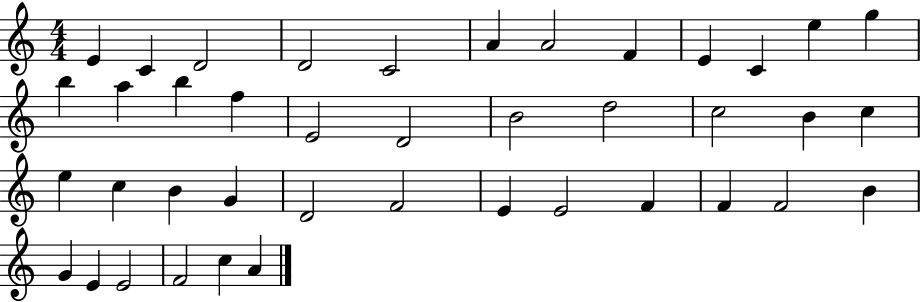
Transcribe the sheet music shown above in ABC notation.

X:1
T:
M:4/4
L:1/8
K:C
E2 C2 D4 | D4 C4 | A2 A4 F2 | E2 C2 e2 g2 |
b2 a2 b2 f2 | E4 D4 | B4 d4 | c4 B2 c2 |
e2 c2 B2 G2 | D4 F4 | E2 E4 F2 | F2 F4 B2 |
G2 E2 E4 | F4 c2 A2 |]